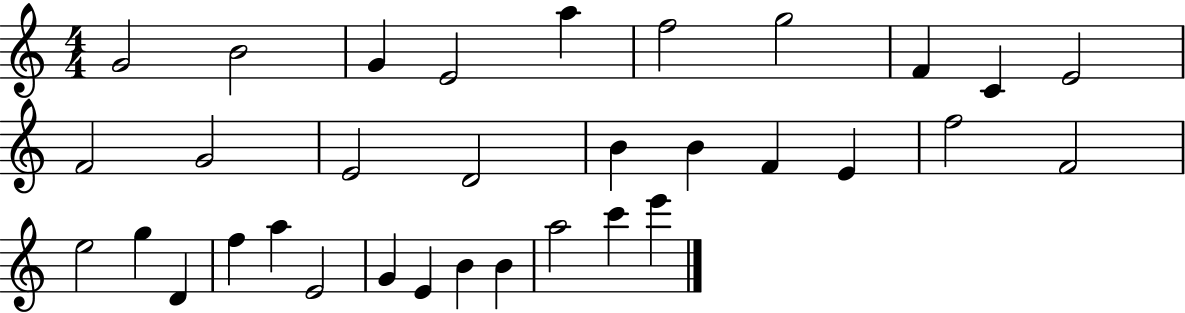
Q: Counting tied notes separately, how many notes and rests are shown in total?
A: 33